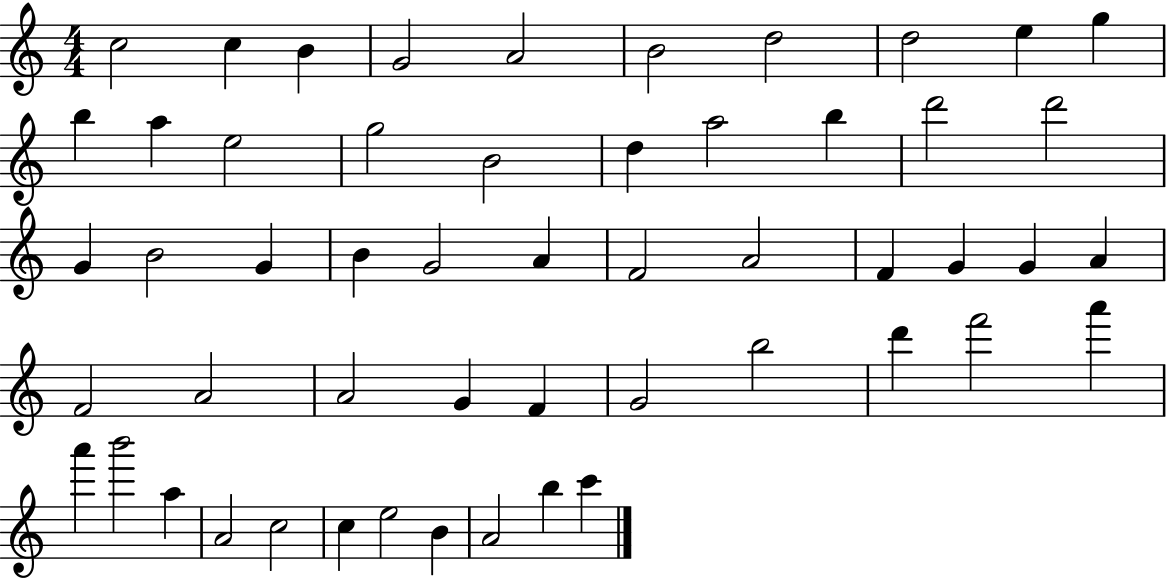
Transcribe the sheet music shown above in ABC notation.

X:1
T:
M:4/4
L:1/8
K:C
c4 c2 B2 | G4 A4 | B4 d4 | d4 e2 g2 |
b2 a2 e4 | g4 B4 | d2 a4 b2 | d'4 d'4 |
G2 B4 G2 | B2 G4 A2 | F4 A4 | F2 G2 G2 A2 |
F4 A4 | A4 G2 F2 | G4 b4 | d'2 f'4 a'2 |
a'2 b'4 a2 | A4 c4 | c2 e4 B2 | A4 b2 c'2 |]